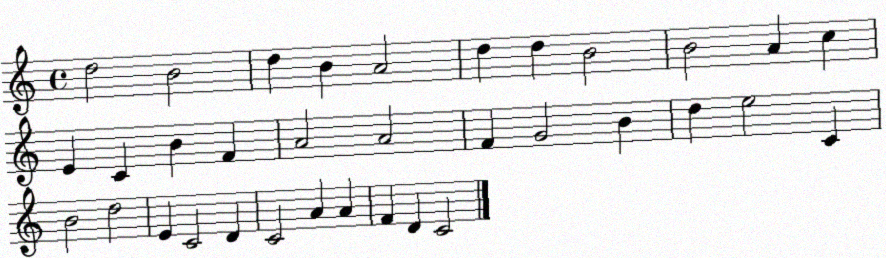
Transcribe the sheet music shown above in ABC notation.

X:1
T:
M:C
L:1/8
K:C
d4 B4 | d2 B2 A4 | d2 d2 B4 | B4 A2 c2 |
E2 C2 B2 F2 | A4 A4 | F2 G4 B2 | d2 e4 C2 |
B4 d4 | E2 C4 D2 | C4 A2 A2 | F2 D2 C4 |]